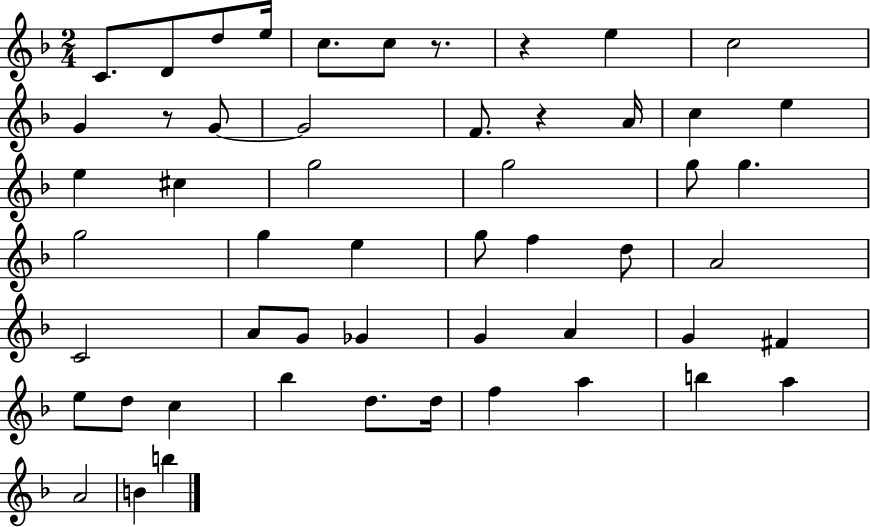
{
  \clef treble
  \numericTimeSignature
  \time 2/4
  \key f \major
  c'8. d'8 d''8 e''16 | c''8. c''8 r8. | r4 e''4 | c''2 | \break g'4 r8 g'8~ | g'2 | f'8. r4 a'16 | c''4 e''4 | \break e''4 cis''4 | g''2 | g''2 | g''8 g''4. | \break g''2 | g''4 e''4 | g''8 f''4 d''8 | a'2 | \break c'2 | a'8 g'8 ges'4 | g'4 a'4 | g'4 fis'4 | \break e''8 d''8 c''4 | bes''4 d''8. d''16 | f''4 a''4 | b''4 a''4 | \break a'2 | b'4 b''4 | \bar "|."
}